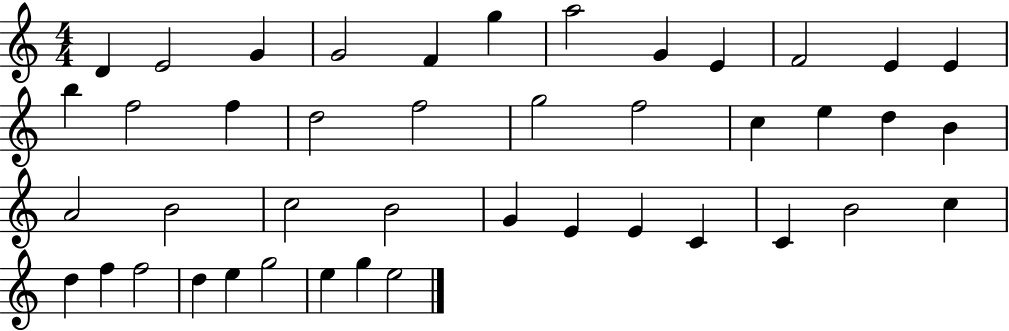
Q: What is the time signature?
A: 4/4